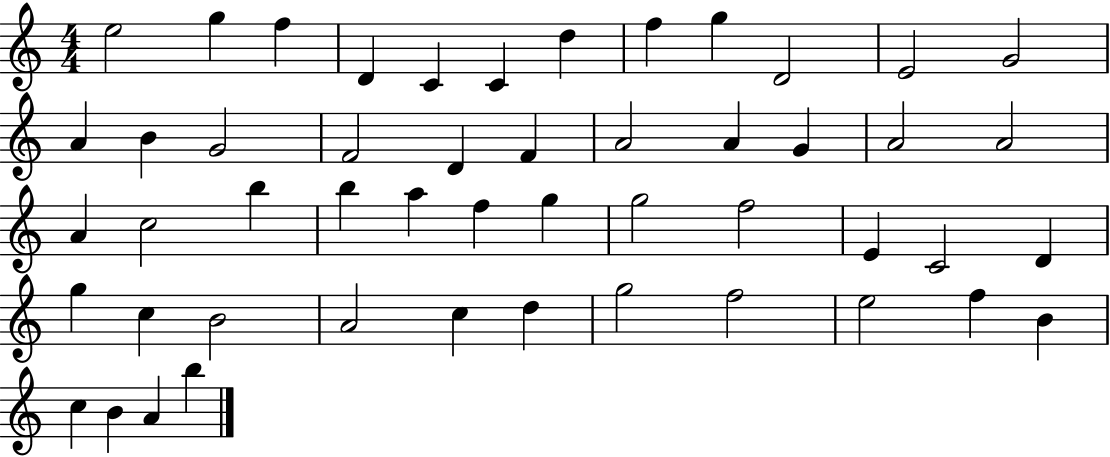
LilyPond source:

{
  \clef treble
  \numericTimeSignature
  \time 4/4
  \key c \major
  e''2 g''4 f''4 | d'4 c'4 c'4 d''4 | f''4 g''4 d'2 | e'2 g'2 | \break a'4 b'4 g'2 | f'2 d'4 f'4 | a'2 a'4 g'4 | a'2 a'2 | \break a'4 c''2 b''4 | b''4 a''4 f''4 g''4 | g''2 f''2 | e'4 c'2 d'4 | \break g''4 c''4 b'2 | a'2 c''4 d''4 | g''2 f''2 | e''2 f''4 b'4 | \break c''4 b'4 a'4 b''4 | \bar "|."
}